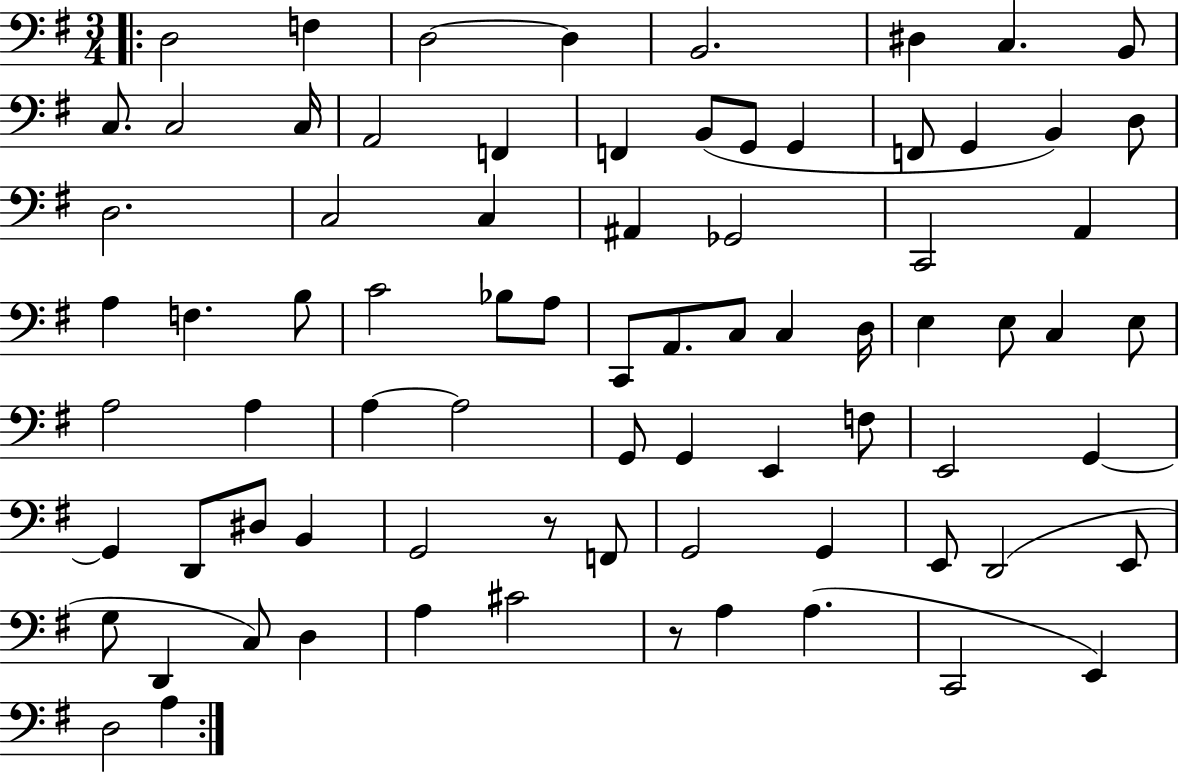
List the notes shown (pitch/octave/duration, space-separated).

D3/h F3/q D3/h D3/q B2/h. D#3/q C3/q. B2/e C3/e. C3/h C3/s A2/h F2/q F2/q B2/e G2/e G2/q F2/e G2/q B2/q D3/e D3/h. C3/h C3/q A#2/q Gb2/h C2/h A2/q A3/q F3/q. B3/e C4/h Bb3/e A3/e C2/e A2/e. C3/e C3/q D3/s E3/q E3/e C3/q E3/e A3/h A3/q A3/q A3/h G2/e G2/q E2/q F3/e E2/h G2/q G2/q D2/e D#3/e B2/q G2/h R/e F2/e G2/h G2/q E2/e D2/h E2/e G3/e D2/q C3/e D3/q A3/q C#4/h R/e A3/q A3/q. C2/h E2/q D3/h A3/q